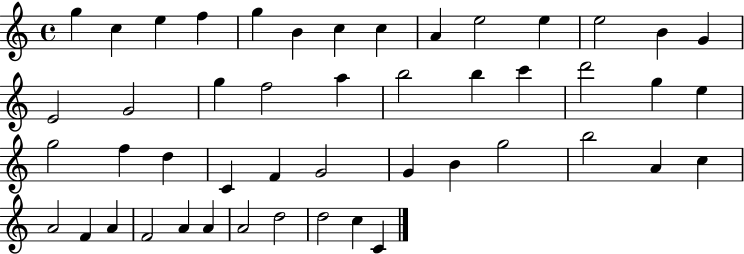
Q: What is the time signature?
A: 4/4